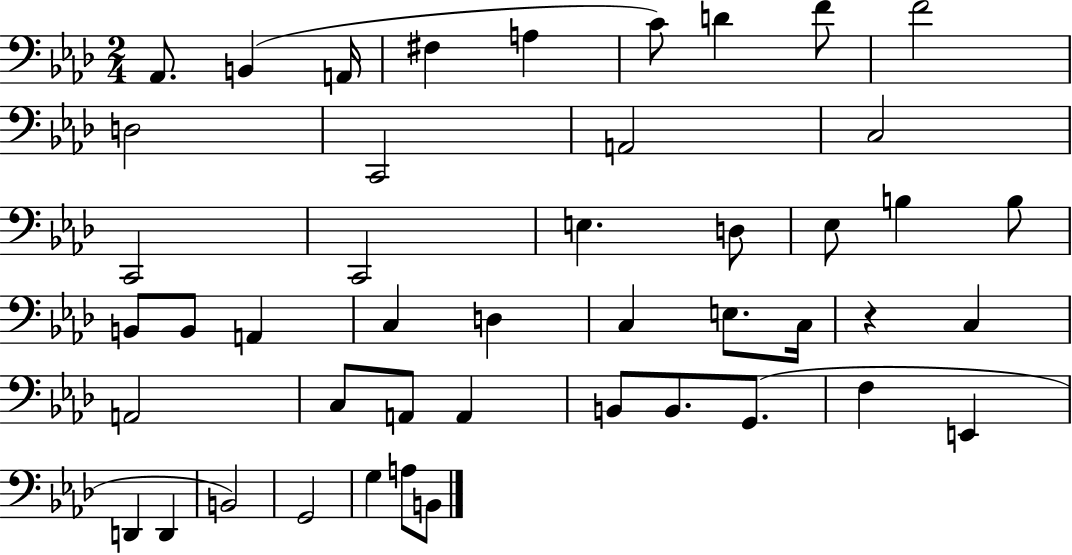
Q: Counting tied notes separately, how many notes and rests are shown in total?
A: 46